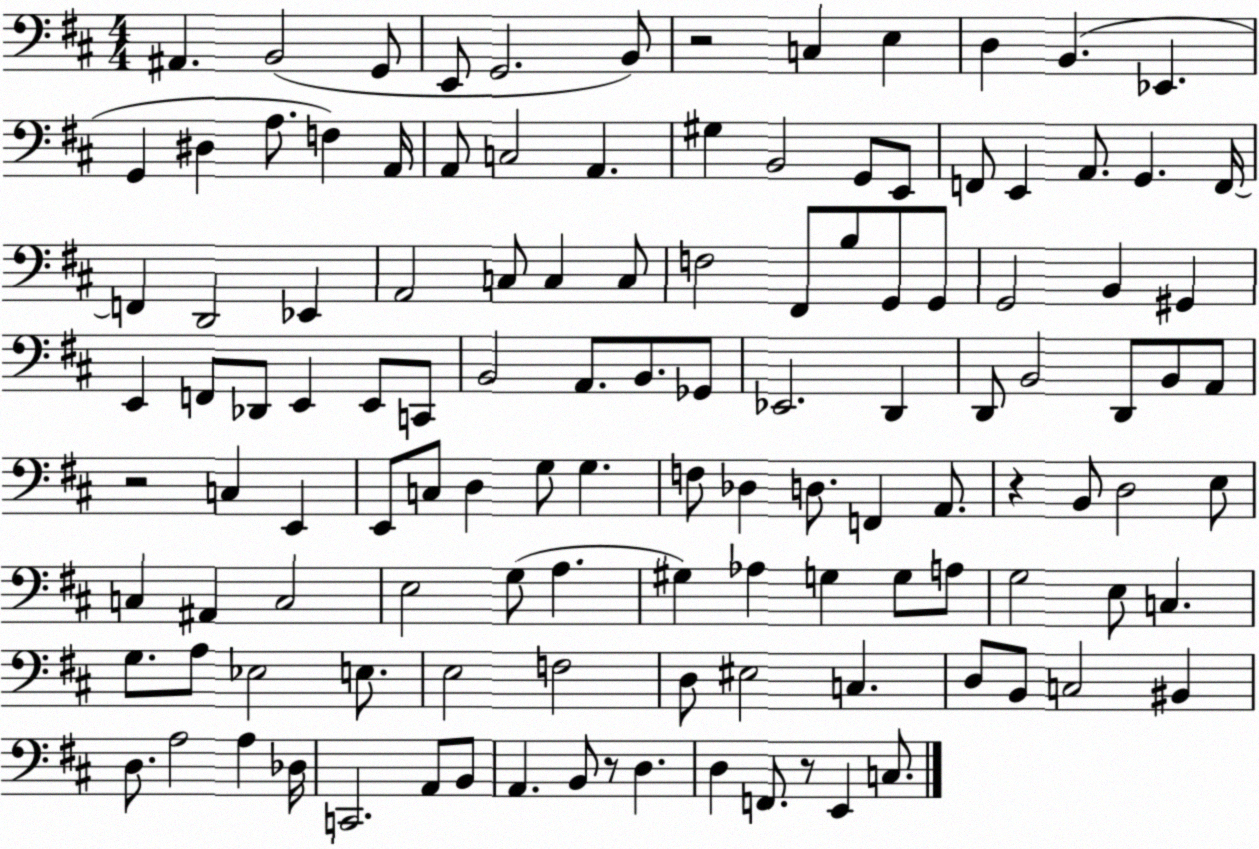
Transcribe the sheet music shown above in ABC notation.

X:1
T:
M:4/4
L:1/8
K:D clef=bass
^A,,3 (B,,4 G,, | E,, G,,6 B,,) | z4 =C,2 E,2 | D,2 (B,,3 _E,,3 |
G,,2 ^D,2 A,3/2 =F,2) A,,/2 | A,, =C,4 A,,3 | ^G,2 B,,4 =G,, E,, | =F,, E,,2 A,,3/2 G,,3 =F,,/2- |
=F,,2 D,,4 _E,,2 | A,,4 =C, =C,2 =C, | =F,4 ^F,, B, G,, G,, | G,,4 B,,2 ^G,,2 |
E,,2 =F,, _D,, E,,2 E,, =C,, | B,,4 A,,3/2 B,,3/2 _G,, | _E,,6 D,,2 | D,, B,,4 D,, B,, A,, |
z4 =C,2 E,,2 | E,, =C, D,2 G, G,3 | =F, _D,2 =D,3/2 =F,,2 A,,3/2 | z2 B,, D,4 E, |
=C,2 ^A,,2 =C,4 | E,4 (G, A,3 | ^G,2) _A,2 =G,2 =G, =A, | G,4 E, =C,3 |
G,3/2 A, _E,4 =E,3/2 | E,4 =F,4 | D, ^E,4 =C,3 | D, B,, =C,4 ^B,,2 |
D,3/2 A,4 A,2 _D,/2 | =C,,6 A,, B,, | A,,3 B,, z D,3 | D,2 =F,,3/2 z E,,2 =C,3/2 |]